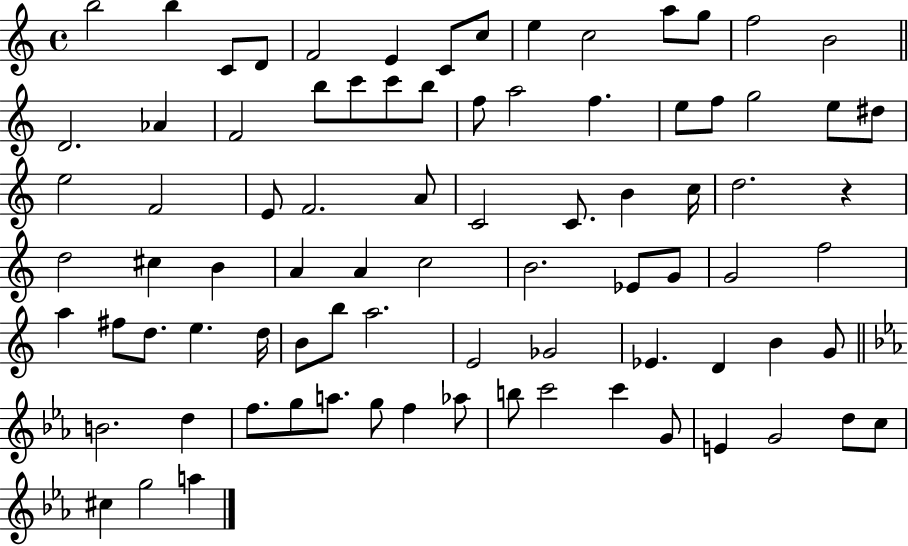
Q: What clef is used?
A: treble